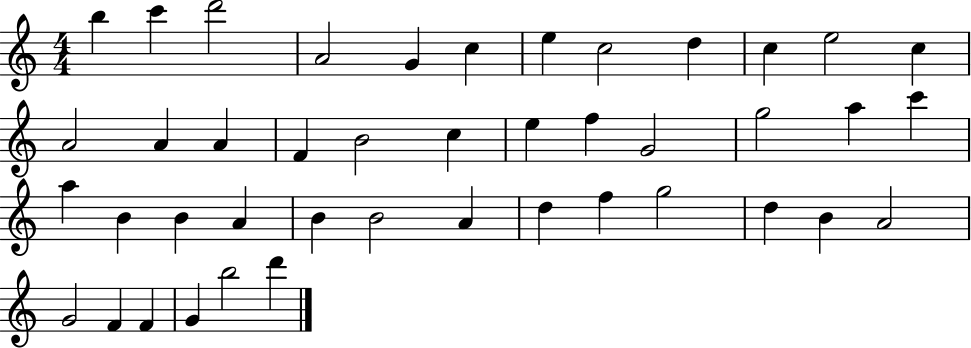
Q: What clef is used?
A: treble